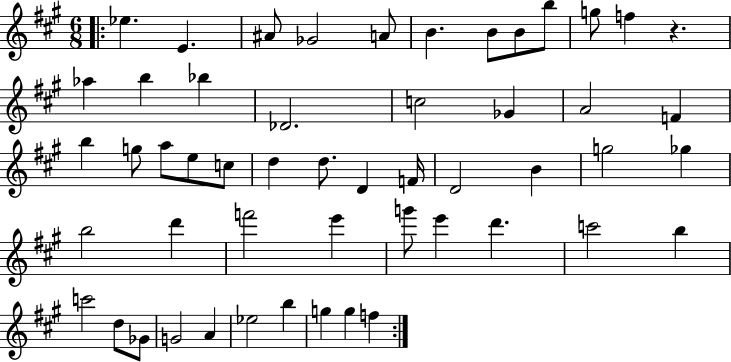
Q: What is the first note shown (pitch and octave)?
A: Eb5